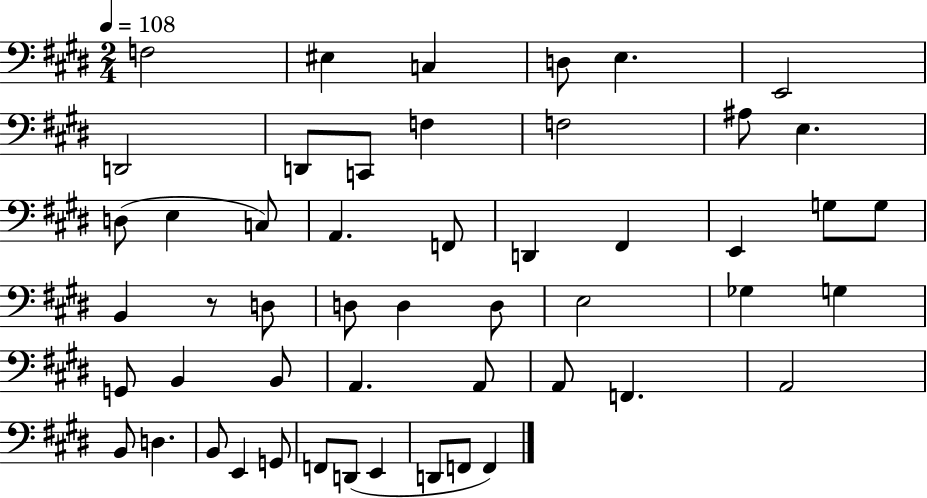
{
  \clef bass
  \numericTimeSignature
  \time 2/4
  \key e \major
  \tempo 4 = 108
  f2 | eis4 c4 | d8 e4. | e,2 | \break d,2 | d,8 c,8 f4 | f2 | ais8 e4. | \break d8( e4 c8) | a,4. f,8 | d,4 fis,4 | e,4 g8 g8 | \break b,4 r8 d8 | d8 d4 d8 | e2 | ges4 g4 | \break g,8 b,4 b,8 | a,4. a,8 | a,8 f,4. | a,2 | \break b,8 d4. | b,8 e,4 g,8 | f,8 d,8( e,4 | d,8 f,8 f,4) | \break \bar "|."
}